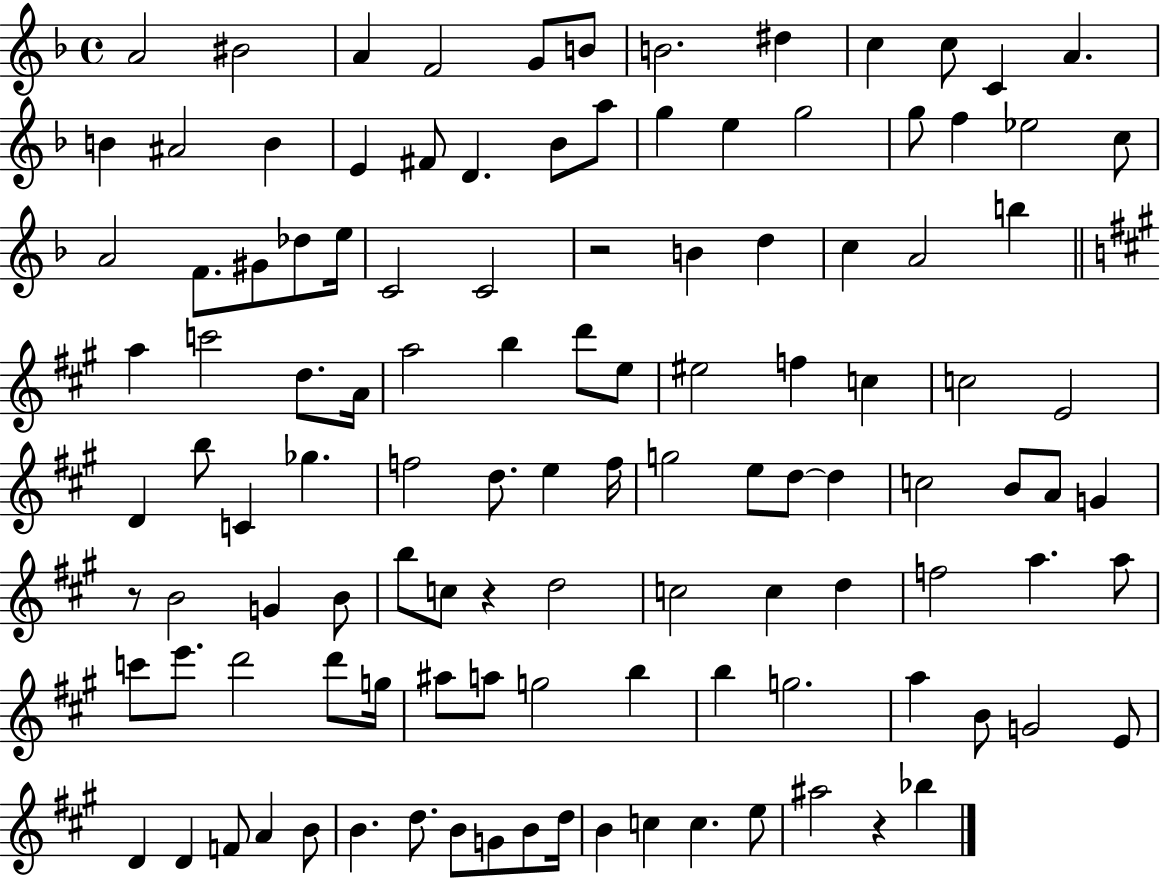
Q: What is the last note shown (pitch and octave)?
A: Bb5